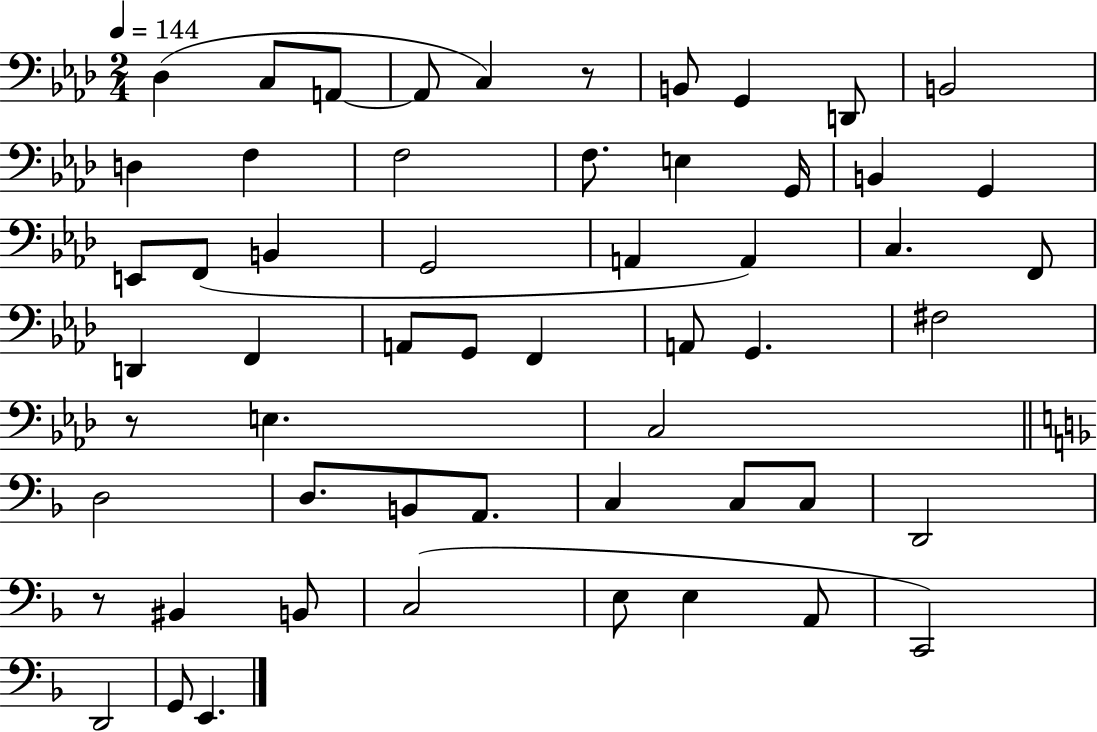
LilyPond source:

{
  \clef bass
  \numericTimeSignature
  \time 2/4
  \key aes \major
  \tempo 4 = 144
  des4( c8 a,8~ | a,8 c4) r8 | b,8 g,4 d,8 | b,2 | \break d4 f4 | f2 | f8. e4 g,16 | b,4 g,4 | \break e,8 f,8( b,4 | g,2 | a,4 a,4) | c4. f,8 | \break d,4 f,4 | a,8 g,8 f,4 | a,8 g,4. | fis2 | \break r8 e4. | c2 | \bar "||" \break \key f \major d2 | d8. b,8 a,8. | c4 c8 c8 | d,2 | \break r8 bis,4 b,8 | c2( | e8 e4 a,8 | c,2) | \break d,2 | g,8 e,4. | \bar "|."
}